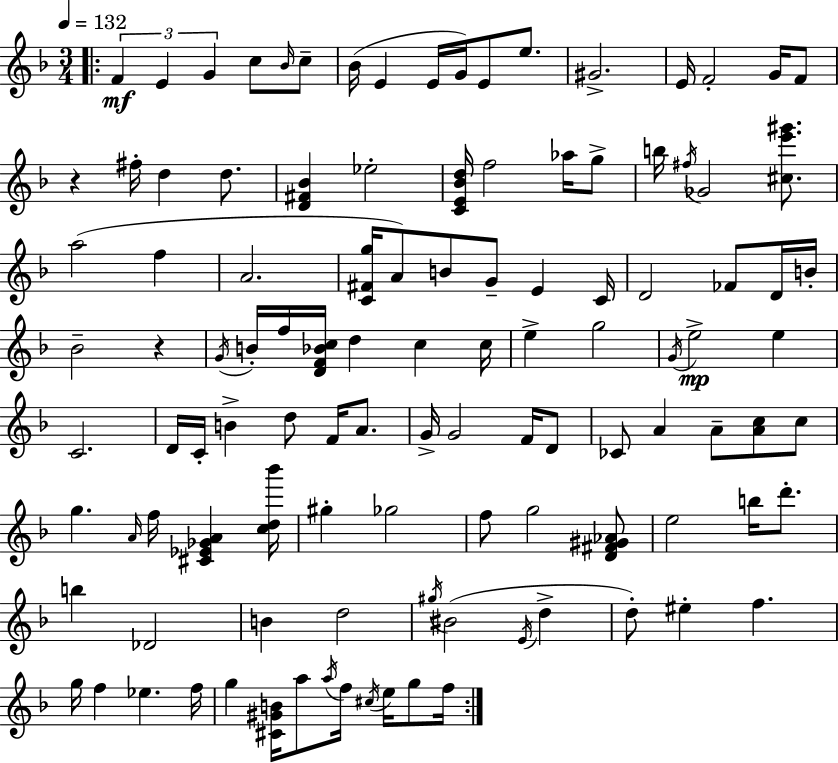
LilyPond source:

{
  \clef treble
  \numericTimeSignature
  \time 3/4
  \key f \major
  \tempo 4 = 132
  \repeat volta 2 { \bar ".|:" \tuplet 3/2 { f'4\mf e'4 g'4 } c''8 \grace { bes'16 } c''8-- | bes'16( e'4 e'16 g'16) e'8 e''8. | gis'2.-> | e'16 f'2-. g'16 f'8 | \break r4 fis''16-. d''4 d''8. | <d' fis' bes'>4 ees''2-. | <c' e' bes' d''>16 f''2 aes''16 g''8-> | b''16 \acciaccatura { fis''16 } ges'2 <cis'' e''' gis'''>8. | \break a''2( f''4 | a'2. | <c' fis' g''>16 a'8) b'8 g'8-- e'4 c'16 | d'2 fes'8 d'16 b'16-. | \break bes'2-- r4 | \acciaccatura { g'16 } b'16-. f''16 <d' f' bes' c''>16 d''4 c''4 c''16 | e''4-> g''2 | \acciaccatura { g'16 }\mp e''2-> e''4 | \break c'2. | d'16 c'16-. b'4-> d''8 f'16 a'8. | g'16-> g'2 f'16 d'8 | ces'8 a'4 a'8-- <a' c''>8 c''8 | \break g''4. \grace { a'16 } f''16 <cis' ees' ges' a'>4 <c'' d'' bes'''>16 | gis''4-. ges''2 | f''8 g''2 <d' fis' gis' aes'>8 | e''2 b''16 d'''8.-. | \break b''4 des'2 | b'4 d''2 | \acciaccatura { gis''16 } bis'2( \acciaccatura { e'16 } d''4-> | d''8-.) eis''4-. f''4. | \break g''16 f''4 ees''4. f''16 | g''4 <cis' gis' b'>16 a''8 \acciaccatura { a''16 } f''16 \acciaccatura { cis''16 } e''16 g''8 f''16 | }
}